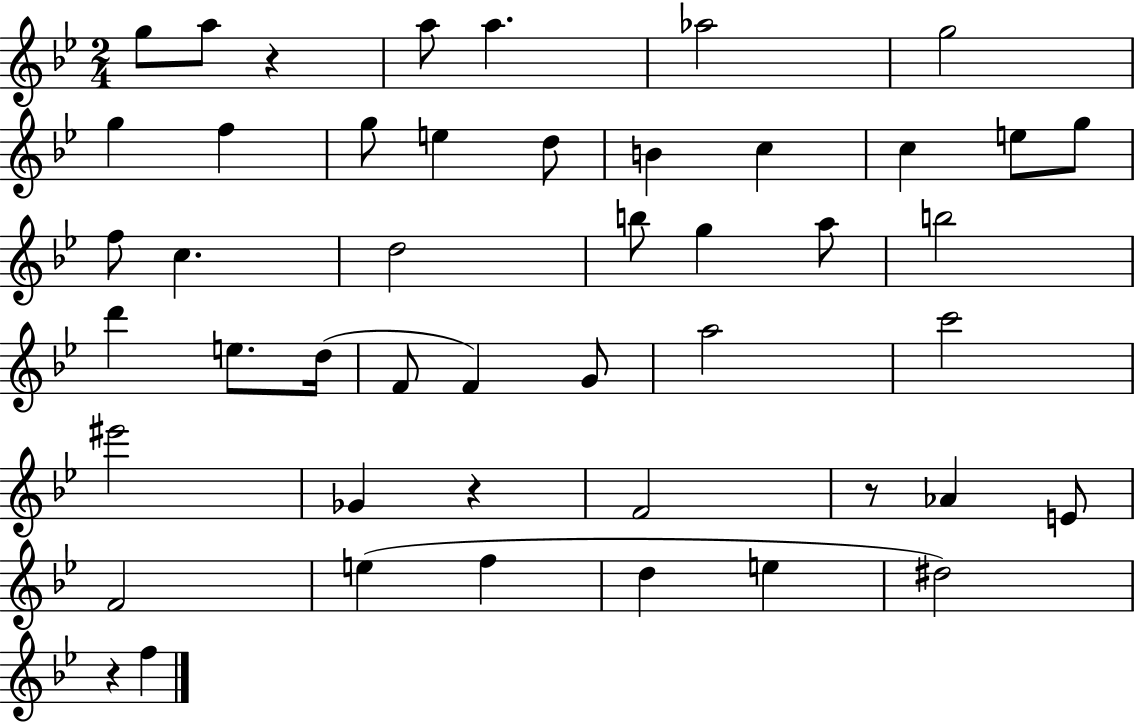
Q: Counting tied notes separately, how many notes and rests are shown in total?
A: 47